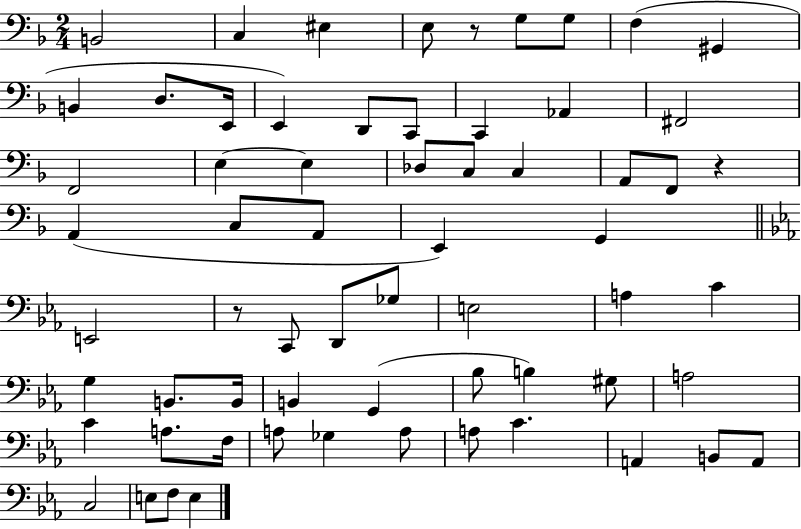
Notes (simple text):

B2/h C3/q E#3/q E3/e R/e G3/e G3/e F3/q G#2/q B2/q D3/e. E2/s E2/q D2/e C2/e C2/q Ab2/q F#2/h F2/h E3/q E3/q Db3/e C3/e C3/q A2/e F2/e R/q A2/q C3/e A2/e E2/q G2/q E2/h R/e C2/e D2/e Gb3/e E3/h A3/q C4/q G3/q B2/e. B2/s B2/q G2/q Bb3/e B3/q G#3/e A3/h C4/q A3/e. F3/s A3/e Gb3/q A3/e A3/e C4/q. A2/q B2/e A2/e C3/h E3/e F3/e E3/q